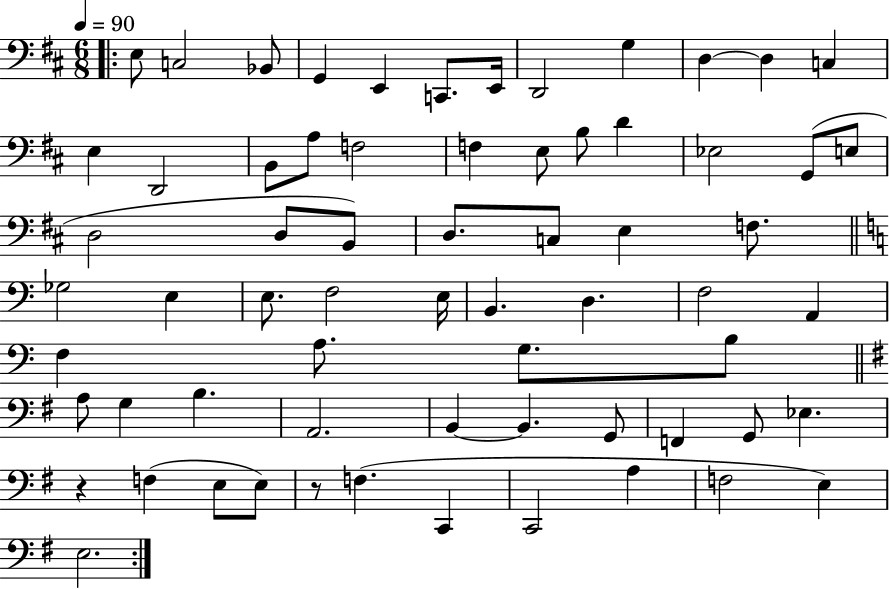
{
  \clef bass
  \numericTimeSignature
  \time 6/8
  \key d \major
  \tempo 4 = 90
  \repeat volta 2 { \bar ".|:" e8 c2 bes,8 | g,4 e,4 c,8. e,16 | d,2 g4 | d4~ d4 c4 | \break e4 d,2 | b,8 a8 f2 | f4 e8 b8 d'4 | ees2 g,8( e8 | \break d2 d8 b,8) | d8. c8 e4 f8. | \bar "||" \break \key c \major ges2 e4 | e8. f2 e16 | b,4. d4. | f2 a,4 | \break f4 a8. g8. b8 | \bar "||" \break \key g \major a8 g4 b4. | a,2. | b,4~ b,4. g,8 | f,4 g,8 ees4. | \break r4 f4( e8 e8) | r8 f4.( c,4 | c,2 a4 | f2 e4) | \break e2. | }
}